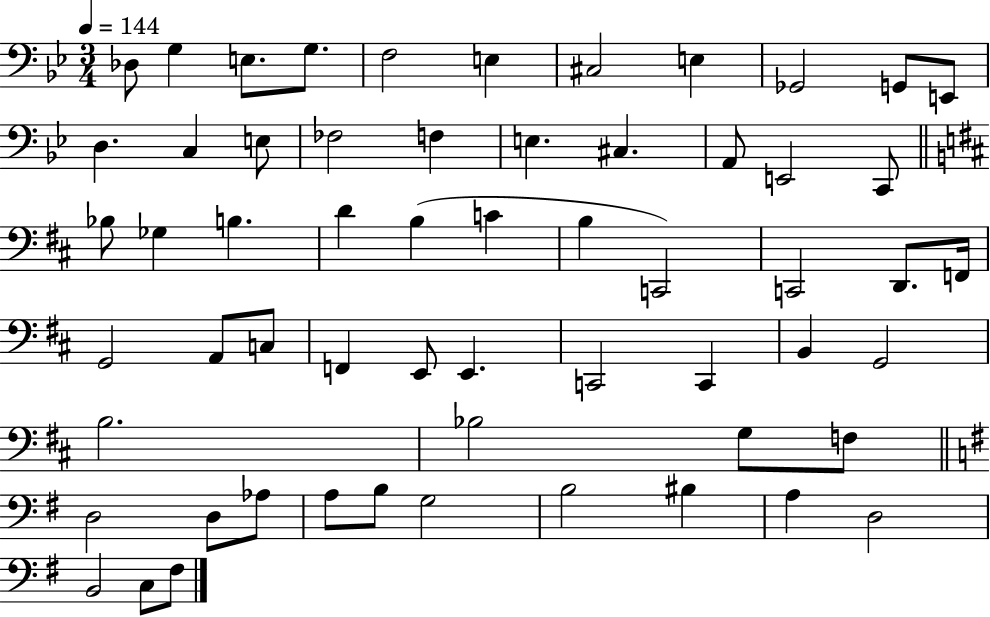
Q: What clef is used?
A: bass